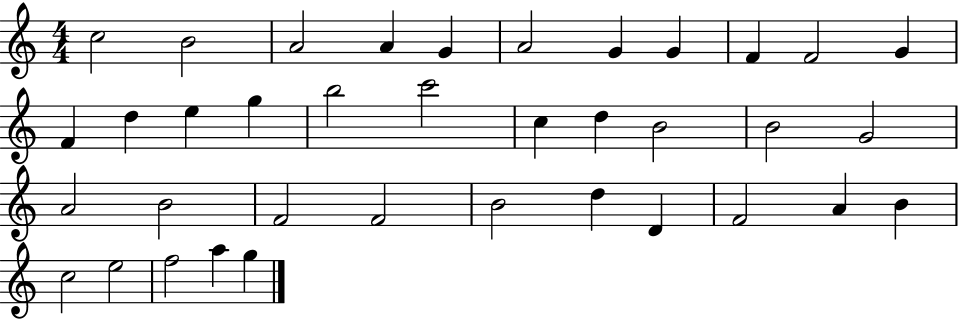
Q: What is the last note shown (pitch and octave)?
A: G5